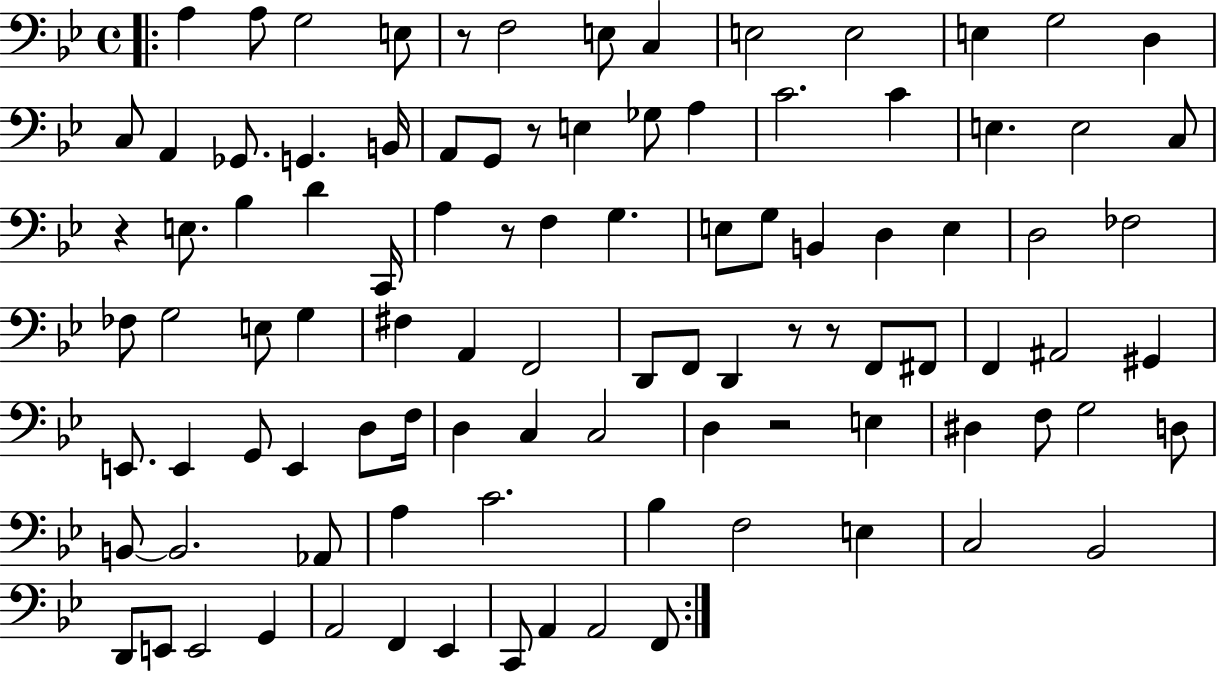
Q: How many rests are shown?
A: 7